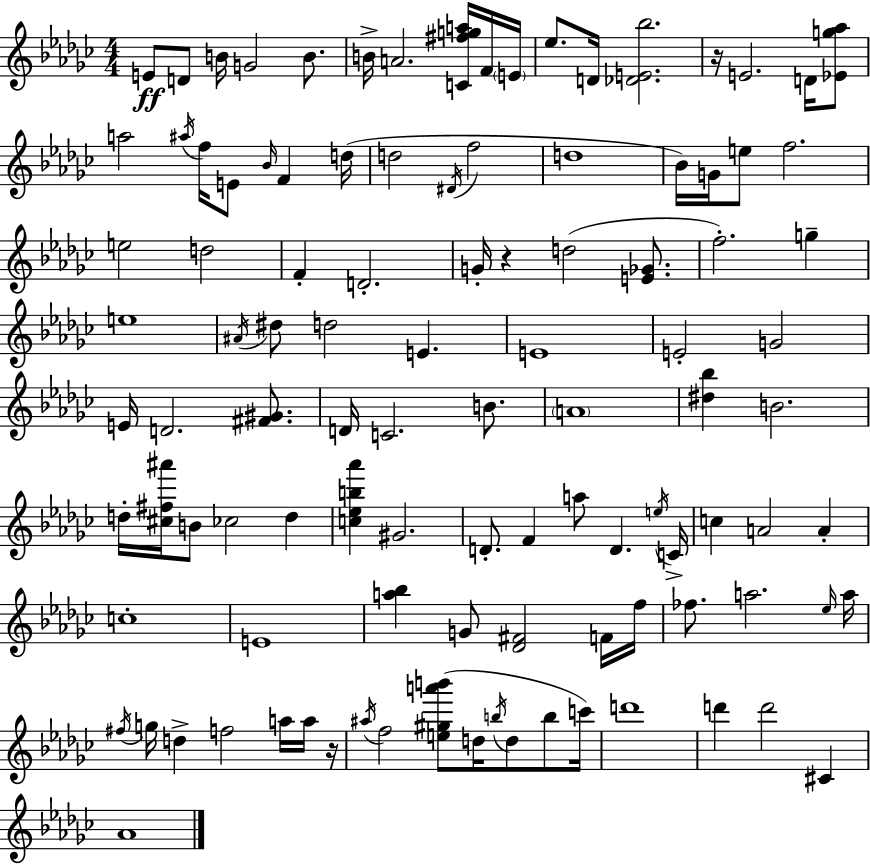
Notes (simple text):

E4/e D4/e B4/s G4/h B4/e. B4/s A4/h. [C4,F#5,G5,A5]/s F4/s E4/s Eb5/e. D4/s [Db4,E4,Bb5]/h. R/s E4/h. D4/s [Eb4,G5,Ab5]/e A5/h {A#5/s} F5/s E4/e {Bb4/s} F4/q D5/s D5/h {D#4/s} F5/h D5/w Bb4/s G4/s E5/e F5/h. E5/h D5/h F4/q D4/h. G4/s R/q D5/h [E4,Gb4]/e. F5/h. G5/q E5/w {A#4/s} D#5/e D5/h E4/q. E4/w E4/h G4/h E4/s D4/h. [F#4,G#4]/e. D4/s C4/h. B4/e. A4/w [D#5,Bb5]/q B4/h. D5/s [C#5,F#5,A#6]/s B4/e Cb5/h D5/q [C5,Eb5,B5,Ab6]/q G#4/h. D4/e. F4/q A5/e D4/q. {E5/s} C4/s C5/q A4/h A4/q C5/w E4/w [A5,Bb5]/q G4/e [Db4,F#4]/h F4/s F5/s Fb5/e. A5/h. {Eb5/s} A5/s {F#5/s} G5/s D5/q F5/h A5/s A5/s R/s {A#5/s} F5/h [E5,G#5,A6,B6]/e D5/s {B5/s} D5/e B5/e C6/s D6/w D6/q D6/h C#4/q Ab4/w